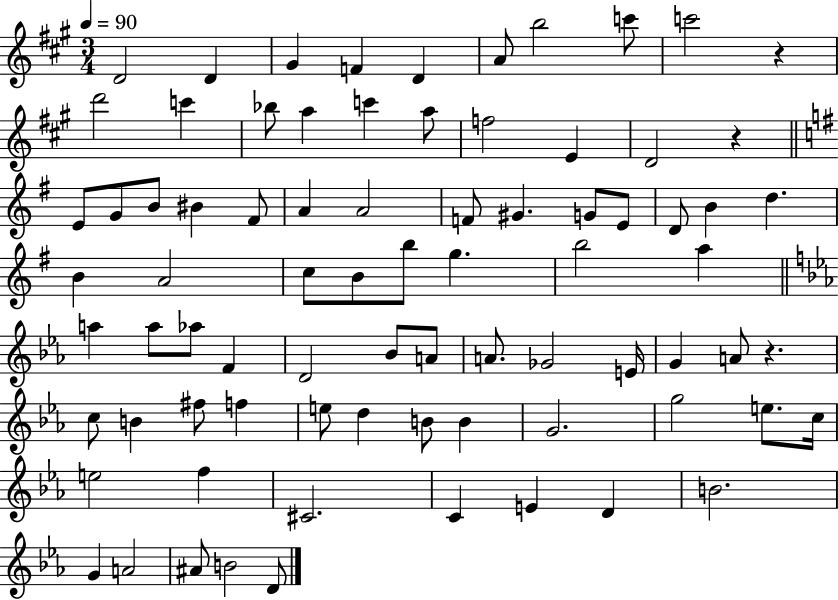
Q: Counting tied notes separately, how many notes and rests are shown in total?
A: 79